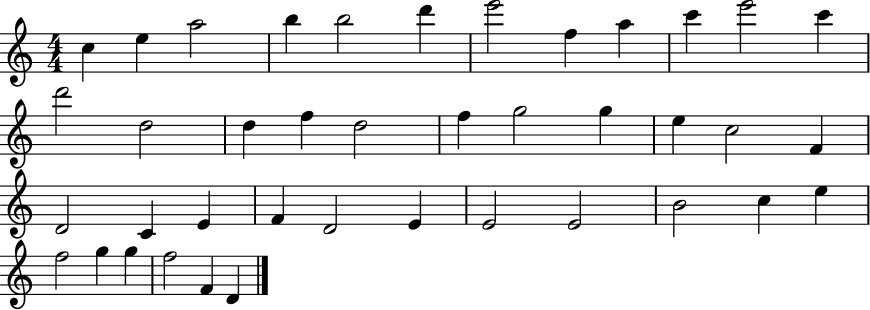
{
  \clef treble
  \numericTimeSignature
  \time 4/4
  \key c \major
  c''4 e''4 a''2 | b''4 b''2 d'''4 | e'''2 f''4 a''4 | c'''4 e'''2 c'''4 | \break d'''2 d''2 | d''4 f''4 d''2 | f''4 g''2 g''4 | e''4 c''2 f'4 | \break d'2 c'4 e'4 | f'4 d'2 e'4 | e'2 e'2 | b'2 c''4 e''4 | \break f''2 g''4 g''4 | f''2 f'4 d'4 | \bar "|."
}